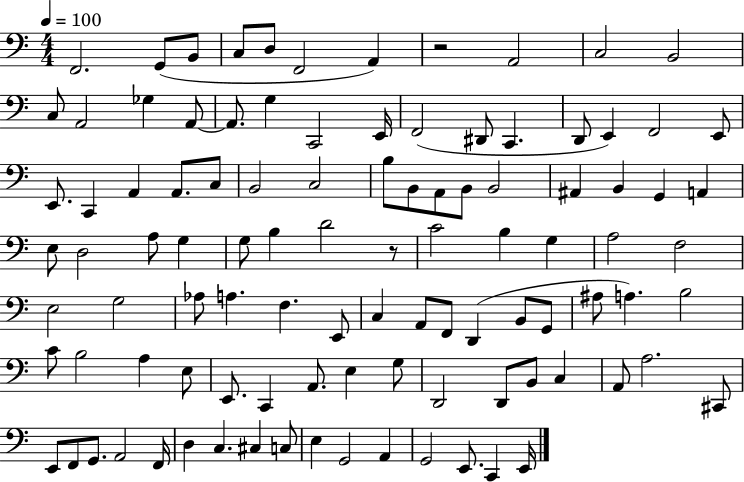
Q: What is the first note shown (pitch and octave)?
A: F2